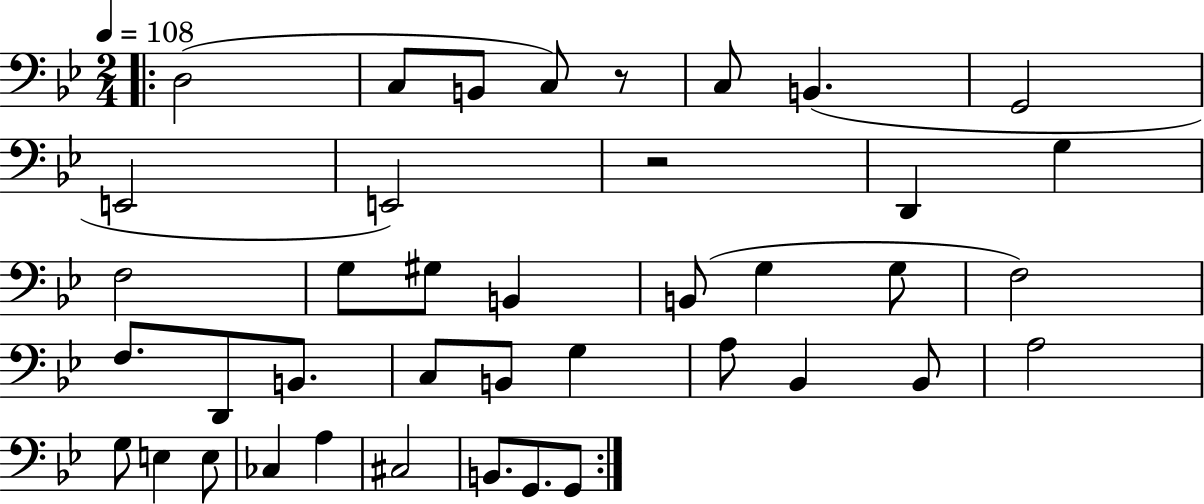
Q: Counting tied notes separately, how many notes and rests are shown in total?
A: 40